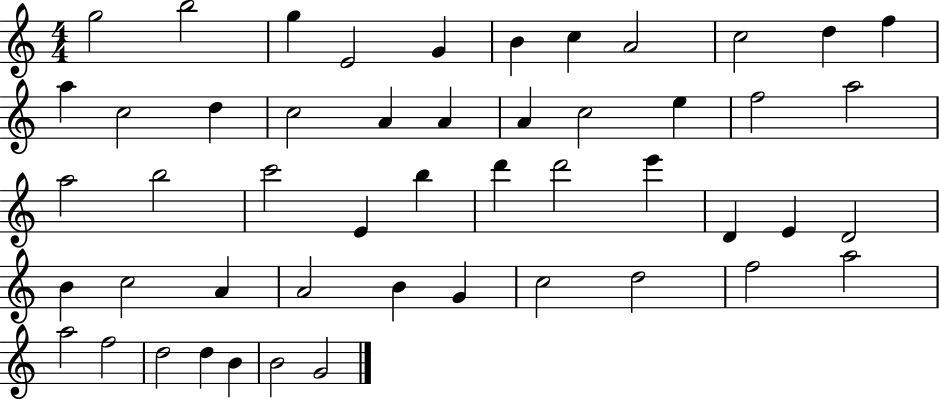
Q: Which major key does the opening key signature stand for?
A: C major